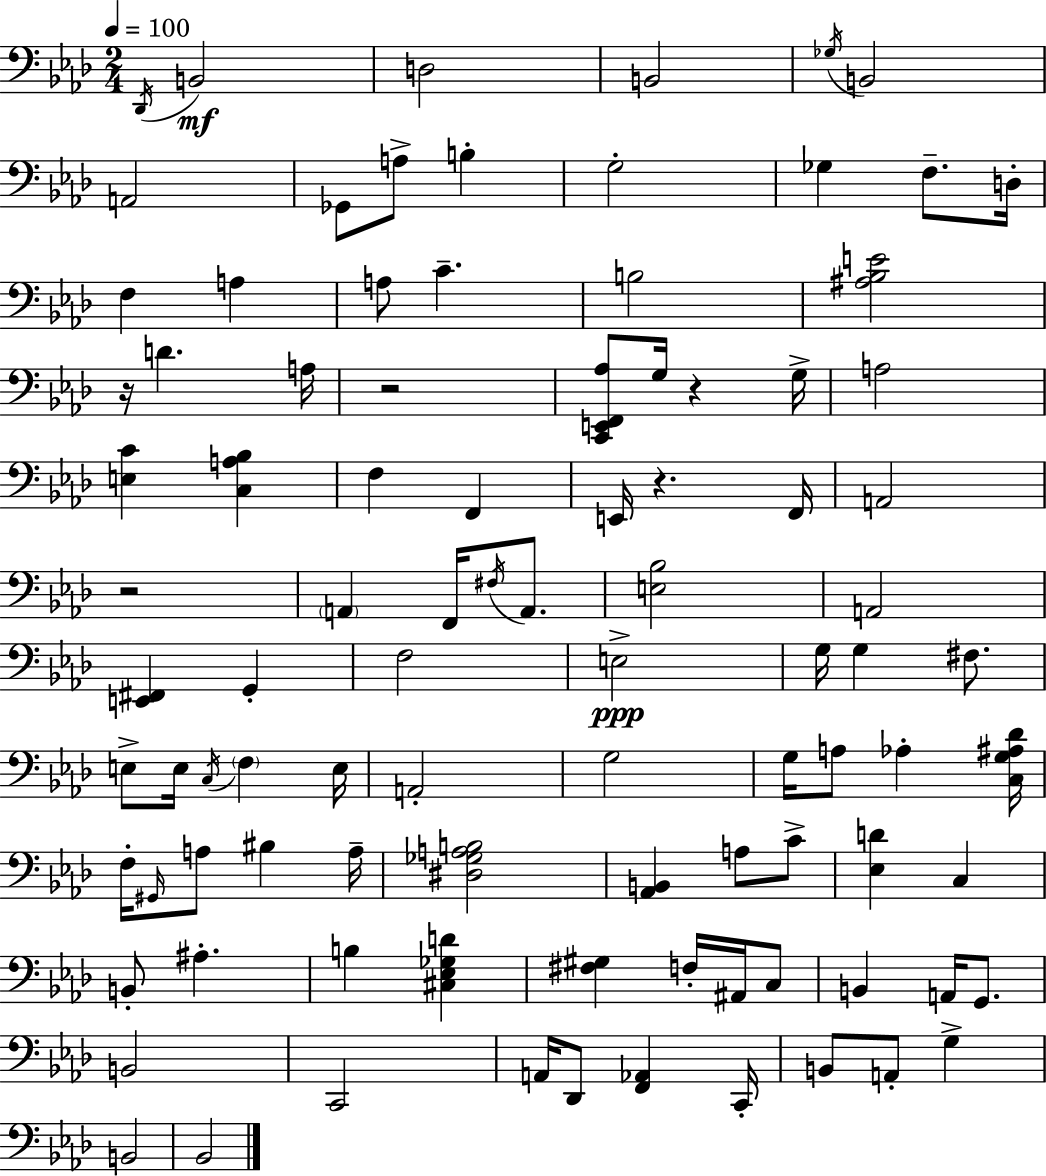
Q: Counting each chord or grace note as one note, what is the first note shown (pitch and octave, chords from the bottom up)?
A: Db2